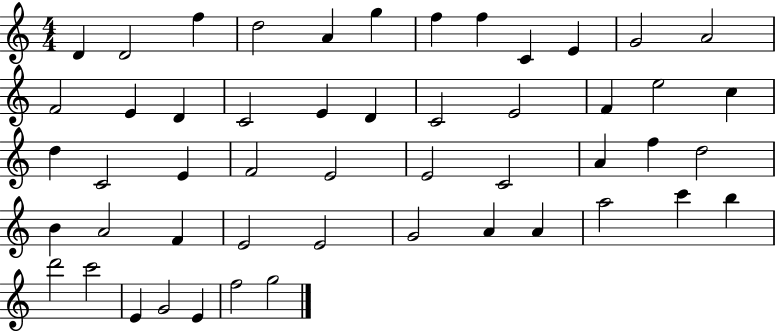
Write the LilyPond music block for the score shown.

{
  \clef treble
  \numericTimeSignature
  \time 4/4
  \key c \major
  d'4 d'2 f''4 | d''2 a'4 g''4 | f''4 f''4 c'4 e'4 | g'2 a'2 | \break f'2 e'4 d'4 | c'2 e'4 d'4 | c'2 e'2 | f'4 e''2 c''4 | \break d''4 c'2 e'4 | f'2 e'2 | e'2 c'2 | a'4 f''4 d''2 | \break b'4 a'2 f'4 | e'2 e'2 | g'2 a'4 a'4 | a''2 c'''4 b''4 | \break d'''2 c'''2 | e'4 g'2 e'4 | f''2 g''2 | \bar "|."
}